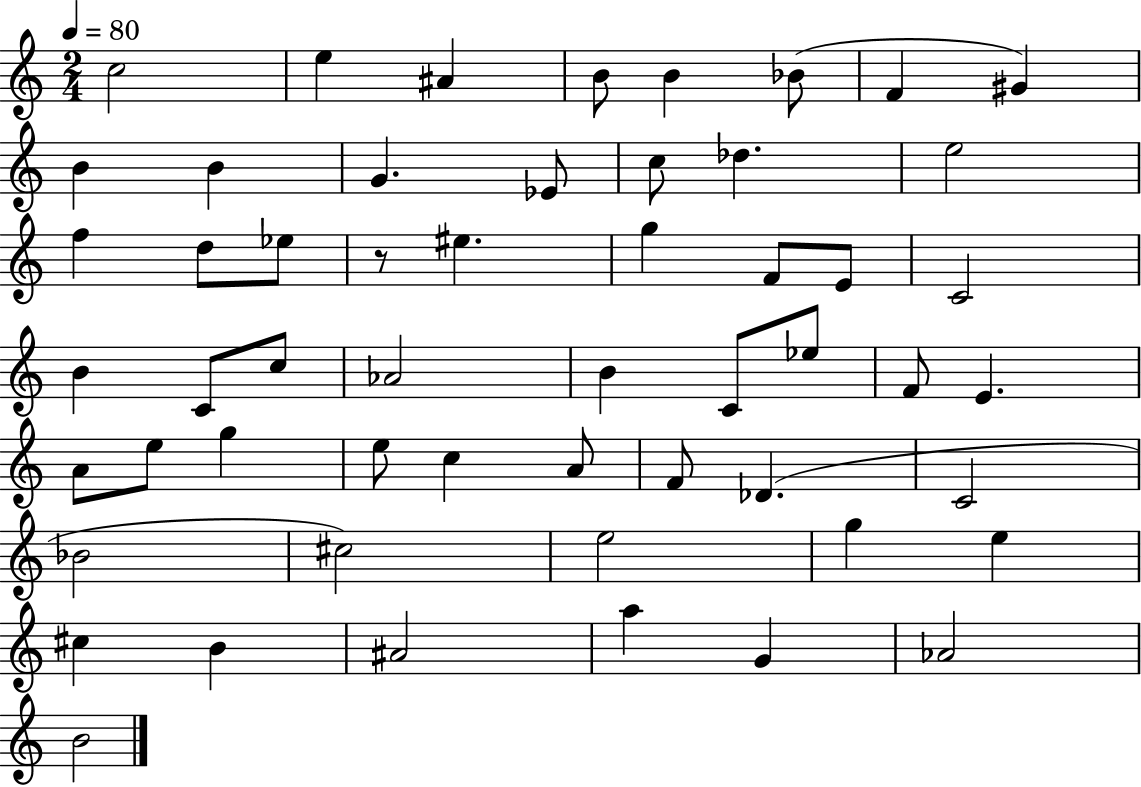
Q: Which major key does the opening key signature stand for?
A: C major